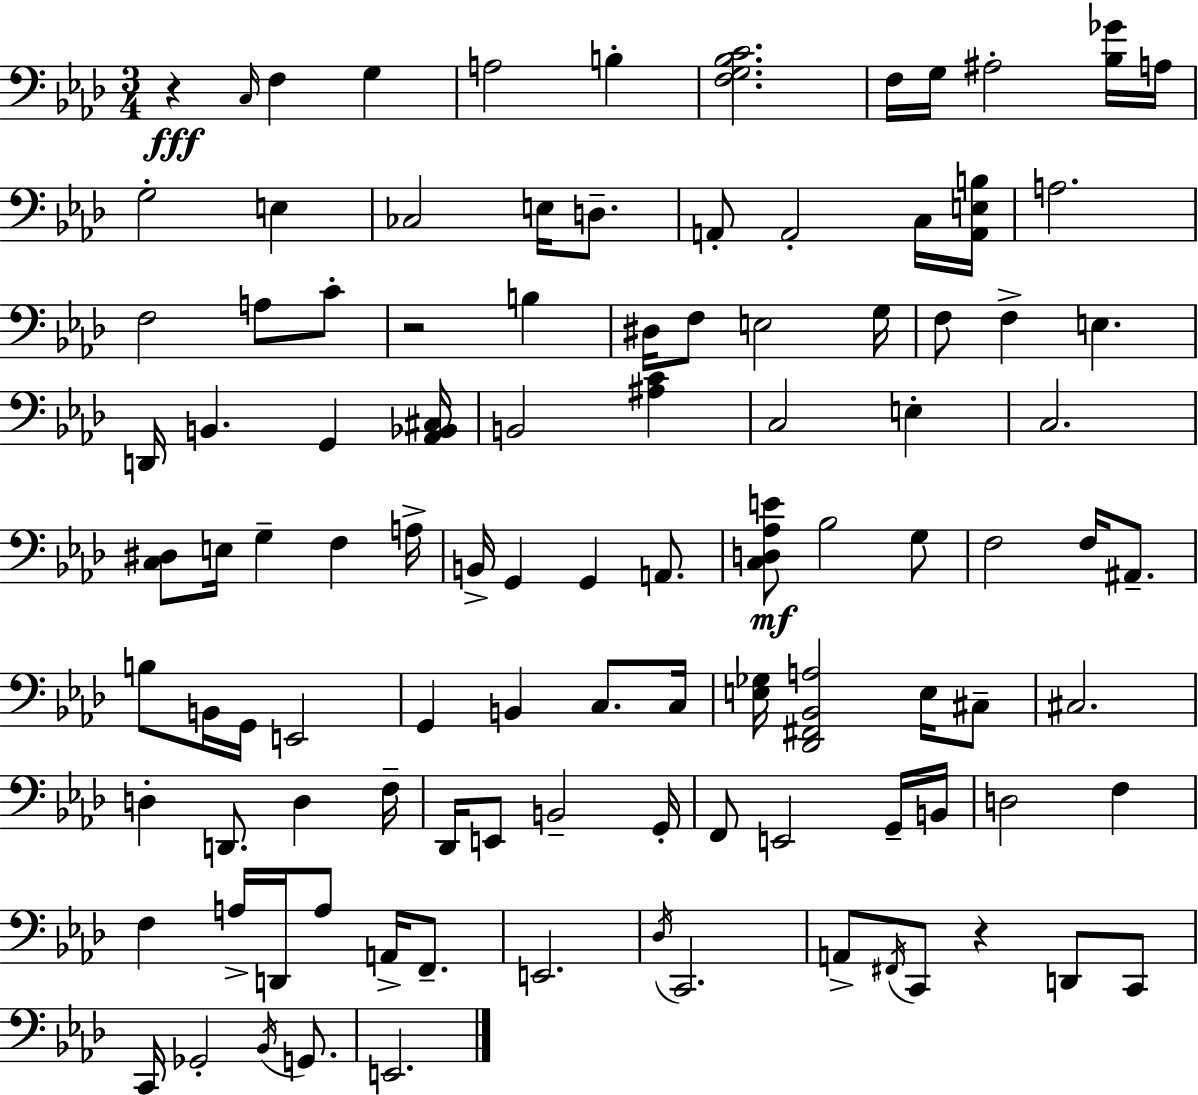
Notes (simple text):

R/q {C3/s} F3/q G3/q A3/h B3/q [F3,G3,Bb3,C4]/h. F3/s G3/s A#3/h [Bb3,Gb4]/s A3/s G3/h E3/q Cb3/h E3/s D3/e. A2/e A2/h C3/s [A2,E3,B3]/s A3/h. F3/h A3/e C4/e R/h B3/q D#3/s F3/e E3/h G3/s F3/e F3/q E3/q. D2/s B2/q. G2/q [Ab2,Bb2,C#3]/s B2/h [A#3,C4]/q C3/h E3/q C3/h. [C3,D#3]/e E3/s G3/q F3/q A3/s B2/s G2/q G2/q A2/e. [C3,D3,Ab3,E4]/e Bb3/h G3/e F3/h F3/s A#2/e. B3/e B2/s G2/s E2/h G2/q B2/q C3/e. C3/s [E3,Gb3]/s [Db2,F#2,Bb2,A3]/h E3/s C#3/e C#3/h. D3/q D2/e. D3/q F3/s Db2/s E2/e B2/h G2/s F2/e E2/h G2/s B2/s D3/h F3/q F3/q A3/s D2/s A3/e A2/s F2/e. E2/h. {Db3/s} C2/h. A2/e {F#2/s} C2/e R/q D2/e C2/e C2/s Gb2/h {Bb2/s} G2/e. E2/h.